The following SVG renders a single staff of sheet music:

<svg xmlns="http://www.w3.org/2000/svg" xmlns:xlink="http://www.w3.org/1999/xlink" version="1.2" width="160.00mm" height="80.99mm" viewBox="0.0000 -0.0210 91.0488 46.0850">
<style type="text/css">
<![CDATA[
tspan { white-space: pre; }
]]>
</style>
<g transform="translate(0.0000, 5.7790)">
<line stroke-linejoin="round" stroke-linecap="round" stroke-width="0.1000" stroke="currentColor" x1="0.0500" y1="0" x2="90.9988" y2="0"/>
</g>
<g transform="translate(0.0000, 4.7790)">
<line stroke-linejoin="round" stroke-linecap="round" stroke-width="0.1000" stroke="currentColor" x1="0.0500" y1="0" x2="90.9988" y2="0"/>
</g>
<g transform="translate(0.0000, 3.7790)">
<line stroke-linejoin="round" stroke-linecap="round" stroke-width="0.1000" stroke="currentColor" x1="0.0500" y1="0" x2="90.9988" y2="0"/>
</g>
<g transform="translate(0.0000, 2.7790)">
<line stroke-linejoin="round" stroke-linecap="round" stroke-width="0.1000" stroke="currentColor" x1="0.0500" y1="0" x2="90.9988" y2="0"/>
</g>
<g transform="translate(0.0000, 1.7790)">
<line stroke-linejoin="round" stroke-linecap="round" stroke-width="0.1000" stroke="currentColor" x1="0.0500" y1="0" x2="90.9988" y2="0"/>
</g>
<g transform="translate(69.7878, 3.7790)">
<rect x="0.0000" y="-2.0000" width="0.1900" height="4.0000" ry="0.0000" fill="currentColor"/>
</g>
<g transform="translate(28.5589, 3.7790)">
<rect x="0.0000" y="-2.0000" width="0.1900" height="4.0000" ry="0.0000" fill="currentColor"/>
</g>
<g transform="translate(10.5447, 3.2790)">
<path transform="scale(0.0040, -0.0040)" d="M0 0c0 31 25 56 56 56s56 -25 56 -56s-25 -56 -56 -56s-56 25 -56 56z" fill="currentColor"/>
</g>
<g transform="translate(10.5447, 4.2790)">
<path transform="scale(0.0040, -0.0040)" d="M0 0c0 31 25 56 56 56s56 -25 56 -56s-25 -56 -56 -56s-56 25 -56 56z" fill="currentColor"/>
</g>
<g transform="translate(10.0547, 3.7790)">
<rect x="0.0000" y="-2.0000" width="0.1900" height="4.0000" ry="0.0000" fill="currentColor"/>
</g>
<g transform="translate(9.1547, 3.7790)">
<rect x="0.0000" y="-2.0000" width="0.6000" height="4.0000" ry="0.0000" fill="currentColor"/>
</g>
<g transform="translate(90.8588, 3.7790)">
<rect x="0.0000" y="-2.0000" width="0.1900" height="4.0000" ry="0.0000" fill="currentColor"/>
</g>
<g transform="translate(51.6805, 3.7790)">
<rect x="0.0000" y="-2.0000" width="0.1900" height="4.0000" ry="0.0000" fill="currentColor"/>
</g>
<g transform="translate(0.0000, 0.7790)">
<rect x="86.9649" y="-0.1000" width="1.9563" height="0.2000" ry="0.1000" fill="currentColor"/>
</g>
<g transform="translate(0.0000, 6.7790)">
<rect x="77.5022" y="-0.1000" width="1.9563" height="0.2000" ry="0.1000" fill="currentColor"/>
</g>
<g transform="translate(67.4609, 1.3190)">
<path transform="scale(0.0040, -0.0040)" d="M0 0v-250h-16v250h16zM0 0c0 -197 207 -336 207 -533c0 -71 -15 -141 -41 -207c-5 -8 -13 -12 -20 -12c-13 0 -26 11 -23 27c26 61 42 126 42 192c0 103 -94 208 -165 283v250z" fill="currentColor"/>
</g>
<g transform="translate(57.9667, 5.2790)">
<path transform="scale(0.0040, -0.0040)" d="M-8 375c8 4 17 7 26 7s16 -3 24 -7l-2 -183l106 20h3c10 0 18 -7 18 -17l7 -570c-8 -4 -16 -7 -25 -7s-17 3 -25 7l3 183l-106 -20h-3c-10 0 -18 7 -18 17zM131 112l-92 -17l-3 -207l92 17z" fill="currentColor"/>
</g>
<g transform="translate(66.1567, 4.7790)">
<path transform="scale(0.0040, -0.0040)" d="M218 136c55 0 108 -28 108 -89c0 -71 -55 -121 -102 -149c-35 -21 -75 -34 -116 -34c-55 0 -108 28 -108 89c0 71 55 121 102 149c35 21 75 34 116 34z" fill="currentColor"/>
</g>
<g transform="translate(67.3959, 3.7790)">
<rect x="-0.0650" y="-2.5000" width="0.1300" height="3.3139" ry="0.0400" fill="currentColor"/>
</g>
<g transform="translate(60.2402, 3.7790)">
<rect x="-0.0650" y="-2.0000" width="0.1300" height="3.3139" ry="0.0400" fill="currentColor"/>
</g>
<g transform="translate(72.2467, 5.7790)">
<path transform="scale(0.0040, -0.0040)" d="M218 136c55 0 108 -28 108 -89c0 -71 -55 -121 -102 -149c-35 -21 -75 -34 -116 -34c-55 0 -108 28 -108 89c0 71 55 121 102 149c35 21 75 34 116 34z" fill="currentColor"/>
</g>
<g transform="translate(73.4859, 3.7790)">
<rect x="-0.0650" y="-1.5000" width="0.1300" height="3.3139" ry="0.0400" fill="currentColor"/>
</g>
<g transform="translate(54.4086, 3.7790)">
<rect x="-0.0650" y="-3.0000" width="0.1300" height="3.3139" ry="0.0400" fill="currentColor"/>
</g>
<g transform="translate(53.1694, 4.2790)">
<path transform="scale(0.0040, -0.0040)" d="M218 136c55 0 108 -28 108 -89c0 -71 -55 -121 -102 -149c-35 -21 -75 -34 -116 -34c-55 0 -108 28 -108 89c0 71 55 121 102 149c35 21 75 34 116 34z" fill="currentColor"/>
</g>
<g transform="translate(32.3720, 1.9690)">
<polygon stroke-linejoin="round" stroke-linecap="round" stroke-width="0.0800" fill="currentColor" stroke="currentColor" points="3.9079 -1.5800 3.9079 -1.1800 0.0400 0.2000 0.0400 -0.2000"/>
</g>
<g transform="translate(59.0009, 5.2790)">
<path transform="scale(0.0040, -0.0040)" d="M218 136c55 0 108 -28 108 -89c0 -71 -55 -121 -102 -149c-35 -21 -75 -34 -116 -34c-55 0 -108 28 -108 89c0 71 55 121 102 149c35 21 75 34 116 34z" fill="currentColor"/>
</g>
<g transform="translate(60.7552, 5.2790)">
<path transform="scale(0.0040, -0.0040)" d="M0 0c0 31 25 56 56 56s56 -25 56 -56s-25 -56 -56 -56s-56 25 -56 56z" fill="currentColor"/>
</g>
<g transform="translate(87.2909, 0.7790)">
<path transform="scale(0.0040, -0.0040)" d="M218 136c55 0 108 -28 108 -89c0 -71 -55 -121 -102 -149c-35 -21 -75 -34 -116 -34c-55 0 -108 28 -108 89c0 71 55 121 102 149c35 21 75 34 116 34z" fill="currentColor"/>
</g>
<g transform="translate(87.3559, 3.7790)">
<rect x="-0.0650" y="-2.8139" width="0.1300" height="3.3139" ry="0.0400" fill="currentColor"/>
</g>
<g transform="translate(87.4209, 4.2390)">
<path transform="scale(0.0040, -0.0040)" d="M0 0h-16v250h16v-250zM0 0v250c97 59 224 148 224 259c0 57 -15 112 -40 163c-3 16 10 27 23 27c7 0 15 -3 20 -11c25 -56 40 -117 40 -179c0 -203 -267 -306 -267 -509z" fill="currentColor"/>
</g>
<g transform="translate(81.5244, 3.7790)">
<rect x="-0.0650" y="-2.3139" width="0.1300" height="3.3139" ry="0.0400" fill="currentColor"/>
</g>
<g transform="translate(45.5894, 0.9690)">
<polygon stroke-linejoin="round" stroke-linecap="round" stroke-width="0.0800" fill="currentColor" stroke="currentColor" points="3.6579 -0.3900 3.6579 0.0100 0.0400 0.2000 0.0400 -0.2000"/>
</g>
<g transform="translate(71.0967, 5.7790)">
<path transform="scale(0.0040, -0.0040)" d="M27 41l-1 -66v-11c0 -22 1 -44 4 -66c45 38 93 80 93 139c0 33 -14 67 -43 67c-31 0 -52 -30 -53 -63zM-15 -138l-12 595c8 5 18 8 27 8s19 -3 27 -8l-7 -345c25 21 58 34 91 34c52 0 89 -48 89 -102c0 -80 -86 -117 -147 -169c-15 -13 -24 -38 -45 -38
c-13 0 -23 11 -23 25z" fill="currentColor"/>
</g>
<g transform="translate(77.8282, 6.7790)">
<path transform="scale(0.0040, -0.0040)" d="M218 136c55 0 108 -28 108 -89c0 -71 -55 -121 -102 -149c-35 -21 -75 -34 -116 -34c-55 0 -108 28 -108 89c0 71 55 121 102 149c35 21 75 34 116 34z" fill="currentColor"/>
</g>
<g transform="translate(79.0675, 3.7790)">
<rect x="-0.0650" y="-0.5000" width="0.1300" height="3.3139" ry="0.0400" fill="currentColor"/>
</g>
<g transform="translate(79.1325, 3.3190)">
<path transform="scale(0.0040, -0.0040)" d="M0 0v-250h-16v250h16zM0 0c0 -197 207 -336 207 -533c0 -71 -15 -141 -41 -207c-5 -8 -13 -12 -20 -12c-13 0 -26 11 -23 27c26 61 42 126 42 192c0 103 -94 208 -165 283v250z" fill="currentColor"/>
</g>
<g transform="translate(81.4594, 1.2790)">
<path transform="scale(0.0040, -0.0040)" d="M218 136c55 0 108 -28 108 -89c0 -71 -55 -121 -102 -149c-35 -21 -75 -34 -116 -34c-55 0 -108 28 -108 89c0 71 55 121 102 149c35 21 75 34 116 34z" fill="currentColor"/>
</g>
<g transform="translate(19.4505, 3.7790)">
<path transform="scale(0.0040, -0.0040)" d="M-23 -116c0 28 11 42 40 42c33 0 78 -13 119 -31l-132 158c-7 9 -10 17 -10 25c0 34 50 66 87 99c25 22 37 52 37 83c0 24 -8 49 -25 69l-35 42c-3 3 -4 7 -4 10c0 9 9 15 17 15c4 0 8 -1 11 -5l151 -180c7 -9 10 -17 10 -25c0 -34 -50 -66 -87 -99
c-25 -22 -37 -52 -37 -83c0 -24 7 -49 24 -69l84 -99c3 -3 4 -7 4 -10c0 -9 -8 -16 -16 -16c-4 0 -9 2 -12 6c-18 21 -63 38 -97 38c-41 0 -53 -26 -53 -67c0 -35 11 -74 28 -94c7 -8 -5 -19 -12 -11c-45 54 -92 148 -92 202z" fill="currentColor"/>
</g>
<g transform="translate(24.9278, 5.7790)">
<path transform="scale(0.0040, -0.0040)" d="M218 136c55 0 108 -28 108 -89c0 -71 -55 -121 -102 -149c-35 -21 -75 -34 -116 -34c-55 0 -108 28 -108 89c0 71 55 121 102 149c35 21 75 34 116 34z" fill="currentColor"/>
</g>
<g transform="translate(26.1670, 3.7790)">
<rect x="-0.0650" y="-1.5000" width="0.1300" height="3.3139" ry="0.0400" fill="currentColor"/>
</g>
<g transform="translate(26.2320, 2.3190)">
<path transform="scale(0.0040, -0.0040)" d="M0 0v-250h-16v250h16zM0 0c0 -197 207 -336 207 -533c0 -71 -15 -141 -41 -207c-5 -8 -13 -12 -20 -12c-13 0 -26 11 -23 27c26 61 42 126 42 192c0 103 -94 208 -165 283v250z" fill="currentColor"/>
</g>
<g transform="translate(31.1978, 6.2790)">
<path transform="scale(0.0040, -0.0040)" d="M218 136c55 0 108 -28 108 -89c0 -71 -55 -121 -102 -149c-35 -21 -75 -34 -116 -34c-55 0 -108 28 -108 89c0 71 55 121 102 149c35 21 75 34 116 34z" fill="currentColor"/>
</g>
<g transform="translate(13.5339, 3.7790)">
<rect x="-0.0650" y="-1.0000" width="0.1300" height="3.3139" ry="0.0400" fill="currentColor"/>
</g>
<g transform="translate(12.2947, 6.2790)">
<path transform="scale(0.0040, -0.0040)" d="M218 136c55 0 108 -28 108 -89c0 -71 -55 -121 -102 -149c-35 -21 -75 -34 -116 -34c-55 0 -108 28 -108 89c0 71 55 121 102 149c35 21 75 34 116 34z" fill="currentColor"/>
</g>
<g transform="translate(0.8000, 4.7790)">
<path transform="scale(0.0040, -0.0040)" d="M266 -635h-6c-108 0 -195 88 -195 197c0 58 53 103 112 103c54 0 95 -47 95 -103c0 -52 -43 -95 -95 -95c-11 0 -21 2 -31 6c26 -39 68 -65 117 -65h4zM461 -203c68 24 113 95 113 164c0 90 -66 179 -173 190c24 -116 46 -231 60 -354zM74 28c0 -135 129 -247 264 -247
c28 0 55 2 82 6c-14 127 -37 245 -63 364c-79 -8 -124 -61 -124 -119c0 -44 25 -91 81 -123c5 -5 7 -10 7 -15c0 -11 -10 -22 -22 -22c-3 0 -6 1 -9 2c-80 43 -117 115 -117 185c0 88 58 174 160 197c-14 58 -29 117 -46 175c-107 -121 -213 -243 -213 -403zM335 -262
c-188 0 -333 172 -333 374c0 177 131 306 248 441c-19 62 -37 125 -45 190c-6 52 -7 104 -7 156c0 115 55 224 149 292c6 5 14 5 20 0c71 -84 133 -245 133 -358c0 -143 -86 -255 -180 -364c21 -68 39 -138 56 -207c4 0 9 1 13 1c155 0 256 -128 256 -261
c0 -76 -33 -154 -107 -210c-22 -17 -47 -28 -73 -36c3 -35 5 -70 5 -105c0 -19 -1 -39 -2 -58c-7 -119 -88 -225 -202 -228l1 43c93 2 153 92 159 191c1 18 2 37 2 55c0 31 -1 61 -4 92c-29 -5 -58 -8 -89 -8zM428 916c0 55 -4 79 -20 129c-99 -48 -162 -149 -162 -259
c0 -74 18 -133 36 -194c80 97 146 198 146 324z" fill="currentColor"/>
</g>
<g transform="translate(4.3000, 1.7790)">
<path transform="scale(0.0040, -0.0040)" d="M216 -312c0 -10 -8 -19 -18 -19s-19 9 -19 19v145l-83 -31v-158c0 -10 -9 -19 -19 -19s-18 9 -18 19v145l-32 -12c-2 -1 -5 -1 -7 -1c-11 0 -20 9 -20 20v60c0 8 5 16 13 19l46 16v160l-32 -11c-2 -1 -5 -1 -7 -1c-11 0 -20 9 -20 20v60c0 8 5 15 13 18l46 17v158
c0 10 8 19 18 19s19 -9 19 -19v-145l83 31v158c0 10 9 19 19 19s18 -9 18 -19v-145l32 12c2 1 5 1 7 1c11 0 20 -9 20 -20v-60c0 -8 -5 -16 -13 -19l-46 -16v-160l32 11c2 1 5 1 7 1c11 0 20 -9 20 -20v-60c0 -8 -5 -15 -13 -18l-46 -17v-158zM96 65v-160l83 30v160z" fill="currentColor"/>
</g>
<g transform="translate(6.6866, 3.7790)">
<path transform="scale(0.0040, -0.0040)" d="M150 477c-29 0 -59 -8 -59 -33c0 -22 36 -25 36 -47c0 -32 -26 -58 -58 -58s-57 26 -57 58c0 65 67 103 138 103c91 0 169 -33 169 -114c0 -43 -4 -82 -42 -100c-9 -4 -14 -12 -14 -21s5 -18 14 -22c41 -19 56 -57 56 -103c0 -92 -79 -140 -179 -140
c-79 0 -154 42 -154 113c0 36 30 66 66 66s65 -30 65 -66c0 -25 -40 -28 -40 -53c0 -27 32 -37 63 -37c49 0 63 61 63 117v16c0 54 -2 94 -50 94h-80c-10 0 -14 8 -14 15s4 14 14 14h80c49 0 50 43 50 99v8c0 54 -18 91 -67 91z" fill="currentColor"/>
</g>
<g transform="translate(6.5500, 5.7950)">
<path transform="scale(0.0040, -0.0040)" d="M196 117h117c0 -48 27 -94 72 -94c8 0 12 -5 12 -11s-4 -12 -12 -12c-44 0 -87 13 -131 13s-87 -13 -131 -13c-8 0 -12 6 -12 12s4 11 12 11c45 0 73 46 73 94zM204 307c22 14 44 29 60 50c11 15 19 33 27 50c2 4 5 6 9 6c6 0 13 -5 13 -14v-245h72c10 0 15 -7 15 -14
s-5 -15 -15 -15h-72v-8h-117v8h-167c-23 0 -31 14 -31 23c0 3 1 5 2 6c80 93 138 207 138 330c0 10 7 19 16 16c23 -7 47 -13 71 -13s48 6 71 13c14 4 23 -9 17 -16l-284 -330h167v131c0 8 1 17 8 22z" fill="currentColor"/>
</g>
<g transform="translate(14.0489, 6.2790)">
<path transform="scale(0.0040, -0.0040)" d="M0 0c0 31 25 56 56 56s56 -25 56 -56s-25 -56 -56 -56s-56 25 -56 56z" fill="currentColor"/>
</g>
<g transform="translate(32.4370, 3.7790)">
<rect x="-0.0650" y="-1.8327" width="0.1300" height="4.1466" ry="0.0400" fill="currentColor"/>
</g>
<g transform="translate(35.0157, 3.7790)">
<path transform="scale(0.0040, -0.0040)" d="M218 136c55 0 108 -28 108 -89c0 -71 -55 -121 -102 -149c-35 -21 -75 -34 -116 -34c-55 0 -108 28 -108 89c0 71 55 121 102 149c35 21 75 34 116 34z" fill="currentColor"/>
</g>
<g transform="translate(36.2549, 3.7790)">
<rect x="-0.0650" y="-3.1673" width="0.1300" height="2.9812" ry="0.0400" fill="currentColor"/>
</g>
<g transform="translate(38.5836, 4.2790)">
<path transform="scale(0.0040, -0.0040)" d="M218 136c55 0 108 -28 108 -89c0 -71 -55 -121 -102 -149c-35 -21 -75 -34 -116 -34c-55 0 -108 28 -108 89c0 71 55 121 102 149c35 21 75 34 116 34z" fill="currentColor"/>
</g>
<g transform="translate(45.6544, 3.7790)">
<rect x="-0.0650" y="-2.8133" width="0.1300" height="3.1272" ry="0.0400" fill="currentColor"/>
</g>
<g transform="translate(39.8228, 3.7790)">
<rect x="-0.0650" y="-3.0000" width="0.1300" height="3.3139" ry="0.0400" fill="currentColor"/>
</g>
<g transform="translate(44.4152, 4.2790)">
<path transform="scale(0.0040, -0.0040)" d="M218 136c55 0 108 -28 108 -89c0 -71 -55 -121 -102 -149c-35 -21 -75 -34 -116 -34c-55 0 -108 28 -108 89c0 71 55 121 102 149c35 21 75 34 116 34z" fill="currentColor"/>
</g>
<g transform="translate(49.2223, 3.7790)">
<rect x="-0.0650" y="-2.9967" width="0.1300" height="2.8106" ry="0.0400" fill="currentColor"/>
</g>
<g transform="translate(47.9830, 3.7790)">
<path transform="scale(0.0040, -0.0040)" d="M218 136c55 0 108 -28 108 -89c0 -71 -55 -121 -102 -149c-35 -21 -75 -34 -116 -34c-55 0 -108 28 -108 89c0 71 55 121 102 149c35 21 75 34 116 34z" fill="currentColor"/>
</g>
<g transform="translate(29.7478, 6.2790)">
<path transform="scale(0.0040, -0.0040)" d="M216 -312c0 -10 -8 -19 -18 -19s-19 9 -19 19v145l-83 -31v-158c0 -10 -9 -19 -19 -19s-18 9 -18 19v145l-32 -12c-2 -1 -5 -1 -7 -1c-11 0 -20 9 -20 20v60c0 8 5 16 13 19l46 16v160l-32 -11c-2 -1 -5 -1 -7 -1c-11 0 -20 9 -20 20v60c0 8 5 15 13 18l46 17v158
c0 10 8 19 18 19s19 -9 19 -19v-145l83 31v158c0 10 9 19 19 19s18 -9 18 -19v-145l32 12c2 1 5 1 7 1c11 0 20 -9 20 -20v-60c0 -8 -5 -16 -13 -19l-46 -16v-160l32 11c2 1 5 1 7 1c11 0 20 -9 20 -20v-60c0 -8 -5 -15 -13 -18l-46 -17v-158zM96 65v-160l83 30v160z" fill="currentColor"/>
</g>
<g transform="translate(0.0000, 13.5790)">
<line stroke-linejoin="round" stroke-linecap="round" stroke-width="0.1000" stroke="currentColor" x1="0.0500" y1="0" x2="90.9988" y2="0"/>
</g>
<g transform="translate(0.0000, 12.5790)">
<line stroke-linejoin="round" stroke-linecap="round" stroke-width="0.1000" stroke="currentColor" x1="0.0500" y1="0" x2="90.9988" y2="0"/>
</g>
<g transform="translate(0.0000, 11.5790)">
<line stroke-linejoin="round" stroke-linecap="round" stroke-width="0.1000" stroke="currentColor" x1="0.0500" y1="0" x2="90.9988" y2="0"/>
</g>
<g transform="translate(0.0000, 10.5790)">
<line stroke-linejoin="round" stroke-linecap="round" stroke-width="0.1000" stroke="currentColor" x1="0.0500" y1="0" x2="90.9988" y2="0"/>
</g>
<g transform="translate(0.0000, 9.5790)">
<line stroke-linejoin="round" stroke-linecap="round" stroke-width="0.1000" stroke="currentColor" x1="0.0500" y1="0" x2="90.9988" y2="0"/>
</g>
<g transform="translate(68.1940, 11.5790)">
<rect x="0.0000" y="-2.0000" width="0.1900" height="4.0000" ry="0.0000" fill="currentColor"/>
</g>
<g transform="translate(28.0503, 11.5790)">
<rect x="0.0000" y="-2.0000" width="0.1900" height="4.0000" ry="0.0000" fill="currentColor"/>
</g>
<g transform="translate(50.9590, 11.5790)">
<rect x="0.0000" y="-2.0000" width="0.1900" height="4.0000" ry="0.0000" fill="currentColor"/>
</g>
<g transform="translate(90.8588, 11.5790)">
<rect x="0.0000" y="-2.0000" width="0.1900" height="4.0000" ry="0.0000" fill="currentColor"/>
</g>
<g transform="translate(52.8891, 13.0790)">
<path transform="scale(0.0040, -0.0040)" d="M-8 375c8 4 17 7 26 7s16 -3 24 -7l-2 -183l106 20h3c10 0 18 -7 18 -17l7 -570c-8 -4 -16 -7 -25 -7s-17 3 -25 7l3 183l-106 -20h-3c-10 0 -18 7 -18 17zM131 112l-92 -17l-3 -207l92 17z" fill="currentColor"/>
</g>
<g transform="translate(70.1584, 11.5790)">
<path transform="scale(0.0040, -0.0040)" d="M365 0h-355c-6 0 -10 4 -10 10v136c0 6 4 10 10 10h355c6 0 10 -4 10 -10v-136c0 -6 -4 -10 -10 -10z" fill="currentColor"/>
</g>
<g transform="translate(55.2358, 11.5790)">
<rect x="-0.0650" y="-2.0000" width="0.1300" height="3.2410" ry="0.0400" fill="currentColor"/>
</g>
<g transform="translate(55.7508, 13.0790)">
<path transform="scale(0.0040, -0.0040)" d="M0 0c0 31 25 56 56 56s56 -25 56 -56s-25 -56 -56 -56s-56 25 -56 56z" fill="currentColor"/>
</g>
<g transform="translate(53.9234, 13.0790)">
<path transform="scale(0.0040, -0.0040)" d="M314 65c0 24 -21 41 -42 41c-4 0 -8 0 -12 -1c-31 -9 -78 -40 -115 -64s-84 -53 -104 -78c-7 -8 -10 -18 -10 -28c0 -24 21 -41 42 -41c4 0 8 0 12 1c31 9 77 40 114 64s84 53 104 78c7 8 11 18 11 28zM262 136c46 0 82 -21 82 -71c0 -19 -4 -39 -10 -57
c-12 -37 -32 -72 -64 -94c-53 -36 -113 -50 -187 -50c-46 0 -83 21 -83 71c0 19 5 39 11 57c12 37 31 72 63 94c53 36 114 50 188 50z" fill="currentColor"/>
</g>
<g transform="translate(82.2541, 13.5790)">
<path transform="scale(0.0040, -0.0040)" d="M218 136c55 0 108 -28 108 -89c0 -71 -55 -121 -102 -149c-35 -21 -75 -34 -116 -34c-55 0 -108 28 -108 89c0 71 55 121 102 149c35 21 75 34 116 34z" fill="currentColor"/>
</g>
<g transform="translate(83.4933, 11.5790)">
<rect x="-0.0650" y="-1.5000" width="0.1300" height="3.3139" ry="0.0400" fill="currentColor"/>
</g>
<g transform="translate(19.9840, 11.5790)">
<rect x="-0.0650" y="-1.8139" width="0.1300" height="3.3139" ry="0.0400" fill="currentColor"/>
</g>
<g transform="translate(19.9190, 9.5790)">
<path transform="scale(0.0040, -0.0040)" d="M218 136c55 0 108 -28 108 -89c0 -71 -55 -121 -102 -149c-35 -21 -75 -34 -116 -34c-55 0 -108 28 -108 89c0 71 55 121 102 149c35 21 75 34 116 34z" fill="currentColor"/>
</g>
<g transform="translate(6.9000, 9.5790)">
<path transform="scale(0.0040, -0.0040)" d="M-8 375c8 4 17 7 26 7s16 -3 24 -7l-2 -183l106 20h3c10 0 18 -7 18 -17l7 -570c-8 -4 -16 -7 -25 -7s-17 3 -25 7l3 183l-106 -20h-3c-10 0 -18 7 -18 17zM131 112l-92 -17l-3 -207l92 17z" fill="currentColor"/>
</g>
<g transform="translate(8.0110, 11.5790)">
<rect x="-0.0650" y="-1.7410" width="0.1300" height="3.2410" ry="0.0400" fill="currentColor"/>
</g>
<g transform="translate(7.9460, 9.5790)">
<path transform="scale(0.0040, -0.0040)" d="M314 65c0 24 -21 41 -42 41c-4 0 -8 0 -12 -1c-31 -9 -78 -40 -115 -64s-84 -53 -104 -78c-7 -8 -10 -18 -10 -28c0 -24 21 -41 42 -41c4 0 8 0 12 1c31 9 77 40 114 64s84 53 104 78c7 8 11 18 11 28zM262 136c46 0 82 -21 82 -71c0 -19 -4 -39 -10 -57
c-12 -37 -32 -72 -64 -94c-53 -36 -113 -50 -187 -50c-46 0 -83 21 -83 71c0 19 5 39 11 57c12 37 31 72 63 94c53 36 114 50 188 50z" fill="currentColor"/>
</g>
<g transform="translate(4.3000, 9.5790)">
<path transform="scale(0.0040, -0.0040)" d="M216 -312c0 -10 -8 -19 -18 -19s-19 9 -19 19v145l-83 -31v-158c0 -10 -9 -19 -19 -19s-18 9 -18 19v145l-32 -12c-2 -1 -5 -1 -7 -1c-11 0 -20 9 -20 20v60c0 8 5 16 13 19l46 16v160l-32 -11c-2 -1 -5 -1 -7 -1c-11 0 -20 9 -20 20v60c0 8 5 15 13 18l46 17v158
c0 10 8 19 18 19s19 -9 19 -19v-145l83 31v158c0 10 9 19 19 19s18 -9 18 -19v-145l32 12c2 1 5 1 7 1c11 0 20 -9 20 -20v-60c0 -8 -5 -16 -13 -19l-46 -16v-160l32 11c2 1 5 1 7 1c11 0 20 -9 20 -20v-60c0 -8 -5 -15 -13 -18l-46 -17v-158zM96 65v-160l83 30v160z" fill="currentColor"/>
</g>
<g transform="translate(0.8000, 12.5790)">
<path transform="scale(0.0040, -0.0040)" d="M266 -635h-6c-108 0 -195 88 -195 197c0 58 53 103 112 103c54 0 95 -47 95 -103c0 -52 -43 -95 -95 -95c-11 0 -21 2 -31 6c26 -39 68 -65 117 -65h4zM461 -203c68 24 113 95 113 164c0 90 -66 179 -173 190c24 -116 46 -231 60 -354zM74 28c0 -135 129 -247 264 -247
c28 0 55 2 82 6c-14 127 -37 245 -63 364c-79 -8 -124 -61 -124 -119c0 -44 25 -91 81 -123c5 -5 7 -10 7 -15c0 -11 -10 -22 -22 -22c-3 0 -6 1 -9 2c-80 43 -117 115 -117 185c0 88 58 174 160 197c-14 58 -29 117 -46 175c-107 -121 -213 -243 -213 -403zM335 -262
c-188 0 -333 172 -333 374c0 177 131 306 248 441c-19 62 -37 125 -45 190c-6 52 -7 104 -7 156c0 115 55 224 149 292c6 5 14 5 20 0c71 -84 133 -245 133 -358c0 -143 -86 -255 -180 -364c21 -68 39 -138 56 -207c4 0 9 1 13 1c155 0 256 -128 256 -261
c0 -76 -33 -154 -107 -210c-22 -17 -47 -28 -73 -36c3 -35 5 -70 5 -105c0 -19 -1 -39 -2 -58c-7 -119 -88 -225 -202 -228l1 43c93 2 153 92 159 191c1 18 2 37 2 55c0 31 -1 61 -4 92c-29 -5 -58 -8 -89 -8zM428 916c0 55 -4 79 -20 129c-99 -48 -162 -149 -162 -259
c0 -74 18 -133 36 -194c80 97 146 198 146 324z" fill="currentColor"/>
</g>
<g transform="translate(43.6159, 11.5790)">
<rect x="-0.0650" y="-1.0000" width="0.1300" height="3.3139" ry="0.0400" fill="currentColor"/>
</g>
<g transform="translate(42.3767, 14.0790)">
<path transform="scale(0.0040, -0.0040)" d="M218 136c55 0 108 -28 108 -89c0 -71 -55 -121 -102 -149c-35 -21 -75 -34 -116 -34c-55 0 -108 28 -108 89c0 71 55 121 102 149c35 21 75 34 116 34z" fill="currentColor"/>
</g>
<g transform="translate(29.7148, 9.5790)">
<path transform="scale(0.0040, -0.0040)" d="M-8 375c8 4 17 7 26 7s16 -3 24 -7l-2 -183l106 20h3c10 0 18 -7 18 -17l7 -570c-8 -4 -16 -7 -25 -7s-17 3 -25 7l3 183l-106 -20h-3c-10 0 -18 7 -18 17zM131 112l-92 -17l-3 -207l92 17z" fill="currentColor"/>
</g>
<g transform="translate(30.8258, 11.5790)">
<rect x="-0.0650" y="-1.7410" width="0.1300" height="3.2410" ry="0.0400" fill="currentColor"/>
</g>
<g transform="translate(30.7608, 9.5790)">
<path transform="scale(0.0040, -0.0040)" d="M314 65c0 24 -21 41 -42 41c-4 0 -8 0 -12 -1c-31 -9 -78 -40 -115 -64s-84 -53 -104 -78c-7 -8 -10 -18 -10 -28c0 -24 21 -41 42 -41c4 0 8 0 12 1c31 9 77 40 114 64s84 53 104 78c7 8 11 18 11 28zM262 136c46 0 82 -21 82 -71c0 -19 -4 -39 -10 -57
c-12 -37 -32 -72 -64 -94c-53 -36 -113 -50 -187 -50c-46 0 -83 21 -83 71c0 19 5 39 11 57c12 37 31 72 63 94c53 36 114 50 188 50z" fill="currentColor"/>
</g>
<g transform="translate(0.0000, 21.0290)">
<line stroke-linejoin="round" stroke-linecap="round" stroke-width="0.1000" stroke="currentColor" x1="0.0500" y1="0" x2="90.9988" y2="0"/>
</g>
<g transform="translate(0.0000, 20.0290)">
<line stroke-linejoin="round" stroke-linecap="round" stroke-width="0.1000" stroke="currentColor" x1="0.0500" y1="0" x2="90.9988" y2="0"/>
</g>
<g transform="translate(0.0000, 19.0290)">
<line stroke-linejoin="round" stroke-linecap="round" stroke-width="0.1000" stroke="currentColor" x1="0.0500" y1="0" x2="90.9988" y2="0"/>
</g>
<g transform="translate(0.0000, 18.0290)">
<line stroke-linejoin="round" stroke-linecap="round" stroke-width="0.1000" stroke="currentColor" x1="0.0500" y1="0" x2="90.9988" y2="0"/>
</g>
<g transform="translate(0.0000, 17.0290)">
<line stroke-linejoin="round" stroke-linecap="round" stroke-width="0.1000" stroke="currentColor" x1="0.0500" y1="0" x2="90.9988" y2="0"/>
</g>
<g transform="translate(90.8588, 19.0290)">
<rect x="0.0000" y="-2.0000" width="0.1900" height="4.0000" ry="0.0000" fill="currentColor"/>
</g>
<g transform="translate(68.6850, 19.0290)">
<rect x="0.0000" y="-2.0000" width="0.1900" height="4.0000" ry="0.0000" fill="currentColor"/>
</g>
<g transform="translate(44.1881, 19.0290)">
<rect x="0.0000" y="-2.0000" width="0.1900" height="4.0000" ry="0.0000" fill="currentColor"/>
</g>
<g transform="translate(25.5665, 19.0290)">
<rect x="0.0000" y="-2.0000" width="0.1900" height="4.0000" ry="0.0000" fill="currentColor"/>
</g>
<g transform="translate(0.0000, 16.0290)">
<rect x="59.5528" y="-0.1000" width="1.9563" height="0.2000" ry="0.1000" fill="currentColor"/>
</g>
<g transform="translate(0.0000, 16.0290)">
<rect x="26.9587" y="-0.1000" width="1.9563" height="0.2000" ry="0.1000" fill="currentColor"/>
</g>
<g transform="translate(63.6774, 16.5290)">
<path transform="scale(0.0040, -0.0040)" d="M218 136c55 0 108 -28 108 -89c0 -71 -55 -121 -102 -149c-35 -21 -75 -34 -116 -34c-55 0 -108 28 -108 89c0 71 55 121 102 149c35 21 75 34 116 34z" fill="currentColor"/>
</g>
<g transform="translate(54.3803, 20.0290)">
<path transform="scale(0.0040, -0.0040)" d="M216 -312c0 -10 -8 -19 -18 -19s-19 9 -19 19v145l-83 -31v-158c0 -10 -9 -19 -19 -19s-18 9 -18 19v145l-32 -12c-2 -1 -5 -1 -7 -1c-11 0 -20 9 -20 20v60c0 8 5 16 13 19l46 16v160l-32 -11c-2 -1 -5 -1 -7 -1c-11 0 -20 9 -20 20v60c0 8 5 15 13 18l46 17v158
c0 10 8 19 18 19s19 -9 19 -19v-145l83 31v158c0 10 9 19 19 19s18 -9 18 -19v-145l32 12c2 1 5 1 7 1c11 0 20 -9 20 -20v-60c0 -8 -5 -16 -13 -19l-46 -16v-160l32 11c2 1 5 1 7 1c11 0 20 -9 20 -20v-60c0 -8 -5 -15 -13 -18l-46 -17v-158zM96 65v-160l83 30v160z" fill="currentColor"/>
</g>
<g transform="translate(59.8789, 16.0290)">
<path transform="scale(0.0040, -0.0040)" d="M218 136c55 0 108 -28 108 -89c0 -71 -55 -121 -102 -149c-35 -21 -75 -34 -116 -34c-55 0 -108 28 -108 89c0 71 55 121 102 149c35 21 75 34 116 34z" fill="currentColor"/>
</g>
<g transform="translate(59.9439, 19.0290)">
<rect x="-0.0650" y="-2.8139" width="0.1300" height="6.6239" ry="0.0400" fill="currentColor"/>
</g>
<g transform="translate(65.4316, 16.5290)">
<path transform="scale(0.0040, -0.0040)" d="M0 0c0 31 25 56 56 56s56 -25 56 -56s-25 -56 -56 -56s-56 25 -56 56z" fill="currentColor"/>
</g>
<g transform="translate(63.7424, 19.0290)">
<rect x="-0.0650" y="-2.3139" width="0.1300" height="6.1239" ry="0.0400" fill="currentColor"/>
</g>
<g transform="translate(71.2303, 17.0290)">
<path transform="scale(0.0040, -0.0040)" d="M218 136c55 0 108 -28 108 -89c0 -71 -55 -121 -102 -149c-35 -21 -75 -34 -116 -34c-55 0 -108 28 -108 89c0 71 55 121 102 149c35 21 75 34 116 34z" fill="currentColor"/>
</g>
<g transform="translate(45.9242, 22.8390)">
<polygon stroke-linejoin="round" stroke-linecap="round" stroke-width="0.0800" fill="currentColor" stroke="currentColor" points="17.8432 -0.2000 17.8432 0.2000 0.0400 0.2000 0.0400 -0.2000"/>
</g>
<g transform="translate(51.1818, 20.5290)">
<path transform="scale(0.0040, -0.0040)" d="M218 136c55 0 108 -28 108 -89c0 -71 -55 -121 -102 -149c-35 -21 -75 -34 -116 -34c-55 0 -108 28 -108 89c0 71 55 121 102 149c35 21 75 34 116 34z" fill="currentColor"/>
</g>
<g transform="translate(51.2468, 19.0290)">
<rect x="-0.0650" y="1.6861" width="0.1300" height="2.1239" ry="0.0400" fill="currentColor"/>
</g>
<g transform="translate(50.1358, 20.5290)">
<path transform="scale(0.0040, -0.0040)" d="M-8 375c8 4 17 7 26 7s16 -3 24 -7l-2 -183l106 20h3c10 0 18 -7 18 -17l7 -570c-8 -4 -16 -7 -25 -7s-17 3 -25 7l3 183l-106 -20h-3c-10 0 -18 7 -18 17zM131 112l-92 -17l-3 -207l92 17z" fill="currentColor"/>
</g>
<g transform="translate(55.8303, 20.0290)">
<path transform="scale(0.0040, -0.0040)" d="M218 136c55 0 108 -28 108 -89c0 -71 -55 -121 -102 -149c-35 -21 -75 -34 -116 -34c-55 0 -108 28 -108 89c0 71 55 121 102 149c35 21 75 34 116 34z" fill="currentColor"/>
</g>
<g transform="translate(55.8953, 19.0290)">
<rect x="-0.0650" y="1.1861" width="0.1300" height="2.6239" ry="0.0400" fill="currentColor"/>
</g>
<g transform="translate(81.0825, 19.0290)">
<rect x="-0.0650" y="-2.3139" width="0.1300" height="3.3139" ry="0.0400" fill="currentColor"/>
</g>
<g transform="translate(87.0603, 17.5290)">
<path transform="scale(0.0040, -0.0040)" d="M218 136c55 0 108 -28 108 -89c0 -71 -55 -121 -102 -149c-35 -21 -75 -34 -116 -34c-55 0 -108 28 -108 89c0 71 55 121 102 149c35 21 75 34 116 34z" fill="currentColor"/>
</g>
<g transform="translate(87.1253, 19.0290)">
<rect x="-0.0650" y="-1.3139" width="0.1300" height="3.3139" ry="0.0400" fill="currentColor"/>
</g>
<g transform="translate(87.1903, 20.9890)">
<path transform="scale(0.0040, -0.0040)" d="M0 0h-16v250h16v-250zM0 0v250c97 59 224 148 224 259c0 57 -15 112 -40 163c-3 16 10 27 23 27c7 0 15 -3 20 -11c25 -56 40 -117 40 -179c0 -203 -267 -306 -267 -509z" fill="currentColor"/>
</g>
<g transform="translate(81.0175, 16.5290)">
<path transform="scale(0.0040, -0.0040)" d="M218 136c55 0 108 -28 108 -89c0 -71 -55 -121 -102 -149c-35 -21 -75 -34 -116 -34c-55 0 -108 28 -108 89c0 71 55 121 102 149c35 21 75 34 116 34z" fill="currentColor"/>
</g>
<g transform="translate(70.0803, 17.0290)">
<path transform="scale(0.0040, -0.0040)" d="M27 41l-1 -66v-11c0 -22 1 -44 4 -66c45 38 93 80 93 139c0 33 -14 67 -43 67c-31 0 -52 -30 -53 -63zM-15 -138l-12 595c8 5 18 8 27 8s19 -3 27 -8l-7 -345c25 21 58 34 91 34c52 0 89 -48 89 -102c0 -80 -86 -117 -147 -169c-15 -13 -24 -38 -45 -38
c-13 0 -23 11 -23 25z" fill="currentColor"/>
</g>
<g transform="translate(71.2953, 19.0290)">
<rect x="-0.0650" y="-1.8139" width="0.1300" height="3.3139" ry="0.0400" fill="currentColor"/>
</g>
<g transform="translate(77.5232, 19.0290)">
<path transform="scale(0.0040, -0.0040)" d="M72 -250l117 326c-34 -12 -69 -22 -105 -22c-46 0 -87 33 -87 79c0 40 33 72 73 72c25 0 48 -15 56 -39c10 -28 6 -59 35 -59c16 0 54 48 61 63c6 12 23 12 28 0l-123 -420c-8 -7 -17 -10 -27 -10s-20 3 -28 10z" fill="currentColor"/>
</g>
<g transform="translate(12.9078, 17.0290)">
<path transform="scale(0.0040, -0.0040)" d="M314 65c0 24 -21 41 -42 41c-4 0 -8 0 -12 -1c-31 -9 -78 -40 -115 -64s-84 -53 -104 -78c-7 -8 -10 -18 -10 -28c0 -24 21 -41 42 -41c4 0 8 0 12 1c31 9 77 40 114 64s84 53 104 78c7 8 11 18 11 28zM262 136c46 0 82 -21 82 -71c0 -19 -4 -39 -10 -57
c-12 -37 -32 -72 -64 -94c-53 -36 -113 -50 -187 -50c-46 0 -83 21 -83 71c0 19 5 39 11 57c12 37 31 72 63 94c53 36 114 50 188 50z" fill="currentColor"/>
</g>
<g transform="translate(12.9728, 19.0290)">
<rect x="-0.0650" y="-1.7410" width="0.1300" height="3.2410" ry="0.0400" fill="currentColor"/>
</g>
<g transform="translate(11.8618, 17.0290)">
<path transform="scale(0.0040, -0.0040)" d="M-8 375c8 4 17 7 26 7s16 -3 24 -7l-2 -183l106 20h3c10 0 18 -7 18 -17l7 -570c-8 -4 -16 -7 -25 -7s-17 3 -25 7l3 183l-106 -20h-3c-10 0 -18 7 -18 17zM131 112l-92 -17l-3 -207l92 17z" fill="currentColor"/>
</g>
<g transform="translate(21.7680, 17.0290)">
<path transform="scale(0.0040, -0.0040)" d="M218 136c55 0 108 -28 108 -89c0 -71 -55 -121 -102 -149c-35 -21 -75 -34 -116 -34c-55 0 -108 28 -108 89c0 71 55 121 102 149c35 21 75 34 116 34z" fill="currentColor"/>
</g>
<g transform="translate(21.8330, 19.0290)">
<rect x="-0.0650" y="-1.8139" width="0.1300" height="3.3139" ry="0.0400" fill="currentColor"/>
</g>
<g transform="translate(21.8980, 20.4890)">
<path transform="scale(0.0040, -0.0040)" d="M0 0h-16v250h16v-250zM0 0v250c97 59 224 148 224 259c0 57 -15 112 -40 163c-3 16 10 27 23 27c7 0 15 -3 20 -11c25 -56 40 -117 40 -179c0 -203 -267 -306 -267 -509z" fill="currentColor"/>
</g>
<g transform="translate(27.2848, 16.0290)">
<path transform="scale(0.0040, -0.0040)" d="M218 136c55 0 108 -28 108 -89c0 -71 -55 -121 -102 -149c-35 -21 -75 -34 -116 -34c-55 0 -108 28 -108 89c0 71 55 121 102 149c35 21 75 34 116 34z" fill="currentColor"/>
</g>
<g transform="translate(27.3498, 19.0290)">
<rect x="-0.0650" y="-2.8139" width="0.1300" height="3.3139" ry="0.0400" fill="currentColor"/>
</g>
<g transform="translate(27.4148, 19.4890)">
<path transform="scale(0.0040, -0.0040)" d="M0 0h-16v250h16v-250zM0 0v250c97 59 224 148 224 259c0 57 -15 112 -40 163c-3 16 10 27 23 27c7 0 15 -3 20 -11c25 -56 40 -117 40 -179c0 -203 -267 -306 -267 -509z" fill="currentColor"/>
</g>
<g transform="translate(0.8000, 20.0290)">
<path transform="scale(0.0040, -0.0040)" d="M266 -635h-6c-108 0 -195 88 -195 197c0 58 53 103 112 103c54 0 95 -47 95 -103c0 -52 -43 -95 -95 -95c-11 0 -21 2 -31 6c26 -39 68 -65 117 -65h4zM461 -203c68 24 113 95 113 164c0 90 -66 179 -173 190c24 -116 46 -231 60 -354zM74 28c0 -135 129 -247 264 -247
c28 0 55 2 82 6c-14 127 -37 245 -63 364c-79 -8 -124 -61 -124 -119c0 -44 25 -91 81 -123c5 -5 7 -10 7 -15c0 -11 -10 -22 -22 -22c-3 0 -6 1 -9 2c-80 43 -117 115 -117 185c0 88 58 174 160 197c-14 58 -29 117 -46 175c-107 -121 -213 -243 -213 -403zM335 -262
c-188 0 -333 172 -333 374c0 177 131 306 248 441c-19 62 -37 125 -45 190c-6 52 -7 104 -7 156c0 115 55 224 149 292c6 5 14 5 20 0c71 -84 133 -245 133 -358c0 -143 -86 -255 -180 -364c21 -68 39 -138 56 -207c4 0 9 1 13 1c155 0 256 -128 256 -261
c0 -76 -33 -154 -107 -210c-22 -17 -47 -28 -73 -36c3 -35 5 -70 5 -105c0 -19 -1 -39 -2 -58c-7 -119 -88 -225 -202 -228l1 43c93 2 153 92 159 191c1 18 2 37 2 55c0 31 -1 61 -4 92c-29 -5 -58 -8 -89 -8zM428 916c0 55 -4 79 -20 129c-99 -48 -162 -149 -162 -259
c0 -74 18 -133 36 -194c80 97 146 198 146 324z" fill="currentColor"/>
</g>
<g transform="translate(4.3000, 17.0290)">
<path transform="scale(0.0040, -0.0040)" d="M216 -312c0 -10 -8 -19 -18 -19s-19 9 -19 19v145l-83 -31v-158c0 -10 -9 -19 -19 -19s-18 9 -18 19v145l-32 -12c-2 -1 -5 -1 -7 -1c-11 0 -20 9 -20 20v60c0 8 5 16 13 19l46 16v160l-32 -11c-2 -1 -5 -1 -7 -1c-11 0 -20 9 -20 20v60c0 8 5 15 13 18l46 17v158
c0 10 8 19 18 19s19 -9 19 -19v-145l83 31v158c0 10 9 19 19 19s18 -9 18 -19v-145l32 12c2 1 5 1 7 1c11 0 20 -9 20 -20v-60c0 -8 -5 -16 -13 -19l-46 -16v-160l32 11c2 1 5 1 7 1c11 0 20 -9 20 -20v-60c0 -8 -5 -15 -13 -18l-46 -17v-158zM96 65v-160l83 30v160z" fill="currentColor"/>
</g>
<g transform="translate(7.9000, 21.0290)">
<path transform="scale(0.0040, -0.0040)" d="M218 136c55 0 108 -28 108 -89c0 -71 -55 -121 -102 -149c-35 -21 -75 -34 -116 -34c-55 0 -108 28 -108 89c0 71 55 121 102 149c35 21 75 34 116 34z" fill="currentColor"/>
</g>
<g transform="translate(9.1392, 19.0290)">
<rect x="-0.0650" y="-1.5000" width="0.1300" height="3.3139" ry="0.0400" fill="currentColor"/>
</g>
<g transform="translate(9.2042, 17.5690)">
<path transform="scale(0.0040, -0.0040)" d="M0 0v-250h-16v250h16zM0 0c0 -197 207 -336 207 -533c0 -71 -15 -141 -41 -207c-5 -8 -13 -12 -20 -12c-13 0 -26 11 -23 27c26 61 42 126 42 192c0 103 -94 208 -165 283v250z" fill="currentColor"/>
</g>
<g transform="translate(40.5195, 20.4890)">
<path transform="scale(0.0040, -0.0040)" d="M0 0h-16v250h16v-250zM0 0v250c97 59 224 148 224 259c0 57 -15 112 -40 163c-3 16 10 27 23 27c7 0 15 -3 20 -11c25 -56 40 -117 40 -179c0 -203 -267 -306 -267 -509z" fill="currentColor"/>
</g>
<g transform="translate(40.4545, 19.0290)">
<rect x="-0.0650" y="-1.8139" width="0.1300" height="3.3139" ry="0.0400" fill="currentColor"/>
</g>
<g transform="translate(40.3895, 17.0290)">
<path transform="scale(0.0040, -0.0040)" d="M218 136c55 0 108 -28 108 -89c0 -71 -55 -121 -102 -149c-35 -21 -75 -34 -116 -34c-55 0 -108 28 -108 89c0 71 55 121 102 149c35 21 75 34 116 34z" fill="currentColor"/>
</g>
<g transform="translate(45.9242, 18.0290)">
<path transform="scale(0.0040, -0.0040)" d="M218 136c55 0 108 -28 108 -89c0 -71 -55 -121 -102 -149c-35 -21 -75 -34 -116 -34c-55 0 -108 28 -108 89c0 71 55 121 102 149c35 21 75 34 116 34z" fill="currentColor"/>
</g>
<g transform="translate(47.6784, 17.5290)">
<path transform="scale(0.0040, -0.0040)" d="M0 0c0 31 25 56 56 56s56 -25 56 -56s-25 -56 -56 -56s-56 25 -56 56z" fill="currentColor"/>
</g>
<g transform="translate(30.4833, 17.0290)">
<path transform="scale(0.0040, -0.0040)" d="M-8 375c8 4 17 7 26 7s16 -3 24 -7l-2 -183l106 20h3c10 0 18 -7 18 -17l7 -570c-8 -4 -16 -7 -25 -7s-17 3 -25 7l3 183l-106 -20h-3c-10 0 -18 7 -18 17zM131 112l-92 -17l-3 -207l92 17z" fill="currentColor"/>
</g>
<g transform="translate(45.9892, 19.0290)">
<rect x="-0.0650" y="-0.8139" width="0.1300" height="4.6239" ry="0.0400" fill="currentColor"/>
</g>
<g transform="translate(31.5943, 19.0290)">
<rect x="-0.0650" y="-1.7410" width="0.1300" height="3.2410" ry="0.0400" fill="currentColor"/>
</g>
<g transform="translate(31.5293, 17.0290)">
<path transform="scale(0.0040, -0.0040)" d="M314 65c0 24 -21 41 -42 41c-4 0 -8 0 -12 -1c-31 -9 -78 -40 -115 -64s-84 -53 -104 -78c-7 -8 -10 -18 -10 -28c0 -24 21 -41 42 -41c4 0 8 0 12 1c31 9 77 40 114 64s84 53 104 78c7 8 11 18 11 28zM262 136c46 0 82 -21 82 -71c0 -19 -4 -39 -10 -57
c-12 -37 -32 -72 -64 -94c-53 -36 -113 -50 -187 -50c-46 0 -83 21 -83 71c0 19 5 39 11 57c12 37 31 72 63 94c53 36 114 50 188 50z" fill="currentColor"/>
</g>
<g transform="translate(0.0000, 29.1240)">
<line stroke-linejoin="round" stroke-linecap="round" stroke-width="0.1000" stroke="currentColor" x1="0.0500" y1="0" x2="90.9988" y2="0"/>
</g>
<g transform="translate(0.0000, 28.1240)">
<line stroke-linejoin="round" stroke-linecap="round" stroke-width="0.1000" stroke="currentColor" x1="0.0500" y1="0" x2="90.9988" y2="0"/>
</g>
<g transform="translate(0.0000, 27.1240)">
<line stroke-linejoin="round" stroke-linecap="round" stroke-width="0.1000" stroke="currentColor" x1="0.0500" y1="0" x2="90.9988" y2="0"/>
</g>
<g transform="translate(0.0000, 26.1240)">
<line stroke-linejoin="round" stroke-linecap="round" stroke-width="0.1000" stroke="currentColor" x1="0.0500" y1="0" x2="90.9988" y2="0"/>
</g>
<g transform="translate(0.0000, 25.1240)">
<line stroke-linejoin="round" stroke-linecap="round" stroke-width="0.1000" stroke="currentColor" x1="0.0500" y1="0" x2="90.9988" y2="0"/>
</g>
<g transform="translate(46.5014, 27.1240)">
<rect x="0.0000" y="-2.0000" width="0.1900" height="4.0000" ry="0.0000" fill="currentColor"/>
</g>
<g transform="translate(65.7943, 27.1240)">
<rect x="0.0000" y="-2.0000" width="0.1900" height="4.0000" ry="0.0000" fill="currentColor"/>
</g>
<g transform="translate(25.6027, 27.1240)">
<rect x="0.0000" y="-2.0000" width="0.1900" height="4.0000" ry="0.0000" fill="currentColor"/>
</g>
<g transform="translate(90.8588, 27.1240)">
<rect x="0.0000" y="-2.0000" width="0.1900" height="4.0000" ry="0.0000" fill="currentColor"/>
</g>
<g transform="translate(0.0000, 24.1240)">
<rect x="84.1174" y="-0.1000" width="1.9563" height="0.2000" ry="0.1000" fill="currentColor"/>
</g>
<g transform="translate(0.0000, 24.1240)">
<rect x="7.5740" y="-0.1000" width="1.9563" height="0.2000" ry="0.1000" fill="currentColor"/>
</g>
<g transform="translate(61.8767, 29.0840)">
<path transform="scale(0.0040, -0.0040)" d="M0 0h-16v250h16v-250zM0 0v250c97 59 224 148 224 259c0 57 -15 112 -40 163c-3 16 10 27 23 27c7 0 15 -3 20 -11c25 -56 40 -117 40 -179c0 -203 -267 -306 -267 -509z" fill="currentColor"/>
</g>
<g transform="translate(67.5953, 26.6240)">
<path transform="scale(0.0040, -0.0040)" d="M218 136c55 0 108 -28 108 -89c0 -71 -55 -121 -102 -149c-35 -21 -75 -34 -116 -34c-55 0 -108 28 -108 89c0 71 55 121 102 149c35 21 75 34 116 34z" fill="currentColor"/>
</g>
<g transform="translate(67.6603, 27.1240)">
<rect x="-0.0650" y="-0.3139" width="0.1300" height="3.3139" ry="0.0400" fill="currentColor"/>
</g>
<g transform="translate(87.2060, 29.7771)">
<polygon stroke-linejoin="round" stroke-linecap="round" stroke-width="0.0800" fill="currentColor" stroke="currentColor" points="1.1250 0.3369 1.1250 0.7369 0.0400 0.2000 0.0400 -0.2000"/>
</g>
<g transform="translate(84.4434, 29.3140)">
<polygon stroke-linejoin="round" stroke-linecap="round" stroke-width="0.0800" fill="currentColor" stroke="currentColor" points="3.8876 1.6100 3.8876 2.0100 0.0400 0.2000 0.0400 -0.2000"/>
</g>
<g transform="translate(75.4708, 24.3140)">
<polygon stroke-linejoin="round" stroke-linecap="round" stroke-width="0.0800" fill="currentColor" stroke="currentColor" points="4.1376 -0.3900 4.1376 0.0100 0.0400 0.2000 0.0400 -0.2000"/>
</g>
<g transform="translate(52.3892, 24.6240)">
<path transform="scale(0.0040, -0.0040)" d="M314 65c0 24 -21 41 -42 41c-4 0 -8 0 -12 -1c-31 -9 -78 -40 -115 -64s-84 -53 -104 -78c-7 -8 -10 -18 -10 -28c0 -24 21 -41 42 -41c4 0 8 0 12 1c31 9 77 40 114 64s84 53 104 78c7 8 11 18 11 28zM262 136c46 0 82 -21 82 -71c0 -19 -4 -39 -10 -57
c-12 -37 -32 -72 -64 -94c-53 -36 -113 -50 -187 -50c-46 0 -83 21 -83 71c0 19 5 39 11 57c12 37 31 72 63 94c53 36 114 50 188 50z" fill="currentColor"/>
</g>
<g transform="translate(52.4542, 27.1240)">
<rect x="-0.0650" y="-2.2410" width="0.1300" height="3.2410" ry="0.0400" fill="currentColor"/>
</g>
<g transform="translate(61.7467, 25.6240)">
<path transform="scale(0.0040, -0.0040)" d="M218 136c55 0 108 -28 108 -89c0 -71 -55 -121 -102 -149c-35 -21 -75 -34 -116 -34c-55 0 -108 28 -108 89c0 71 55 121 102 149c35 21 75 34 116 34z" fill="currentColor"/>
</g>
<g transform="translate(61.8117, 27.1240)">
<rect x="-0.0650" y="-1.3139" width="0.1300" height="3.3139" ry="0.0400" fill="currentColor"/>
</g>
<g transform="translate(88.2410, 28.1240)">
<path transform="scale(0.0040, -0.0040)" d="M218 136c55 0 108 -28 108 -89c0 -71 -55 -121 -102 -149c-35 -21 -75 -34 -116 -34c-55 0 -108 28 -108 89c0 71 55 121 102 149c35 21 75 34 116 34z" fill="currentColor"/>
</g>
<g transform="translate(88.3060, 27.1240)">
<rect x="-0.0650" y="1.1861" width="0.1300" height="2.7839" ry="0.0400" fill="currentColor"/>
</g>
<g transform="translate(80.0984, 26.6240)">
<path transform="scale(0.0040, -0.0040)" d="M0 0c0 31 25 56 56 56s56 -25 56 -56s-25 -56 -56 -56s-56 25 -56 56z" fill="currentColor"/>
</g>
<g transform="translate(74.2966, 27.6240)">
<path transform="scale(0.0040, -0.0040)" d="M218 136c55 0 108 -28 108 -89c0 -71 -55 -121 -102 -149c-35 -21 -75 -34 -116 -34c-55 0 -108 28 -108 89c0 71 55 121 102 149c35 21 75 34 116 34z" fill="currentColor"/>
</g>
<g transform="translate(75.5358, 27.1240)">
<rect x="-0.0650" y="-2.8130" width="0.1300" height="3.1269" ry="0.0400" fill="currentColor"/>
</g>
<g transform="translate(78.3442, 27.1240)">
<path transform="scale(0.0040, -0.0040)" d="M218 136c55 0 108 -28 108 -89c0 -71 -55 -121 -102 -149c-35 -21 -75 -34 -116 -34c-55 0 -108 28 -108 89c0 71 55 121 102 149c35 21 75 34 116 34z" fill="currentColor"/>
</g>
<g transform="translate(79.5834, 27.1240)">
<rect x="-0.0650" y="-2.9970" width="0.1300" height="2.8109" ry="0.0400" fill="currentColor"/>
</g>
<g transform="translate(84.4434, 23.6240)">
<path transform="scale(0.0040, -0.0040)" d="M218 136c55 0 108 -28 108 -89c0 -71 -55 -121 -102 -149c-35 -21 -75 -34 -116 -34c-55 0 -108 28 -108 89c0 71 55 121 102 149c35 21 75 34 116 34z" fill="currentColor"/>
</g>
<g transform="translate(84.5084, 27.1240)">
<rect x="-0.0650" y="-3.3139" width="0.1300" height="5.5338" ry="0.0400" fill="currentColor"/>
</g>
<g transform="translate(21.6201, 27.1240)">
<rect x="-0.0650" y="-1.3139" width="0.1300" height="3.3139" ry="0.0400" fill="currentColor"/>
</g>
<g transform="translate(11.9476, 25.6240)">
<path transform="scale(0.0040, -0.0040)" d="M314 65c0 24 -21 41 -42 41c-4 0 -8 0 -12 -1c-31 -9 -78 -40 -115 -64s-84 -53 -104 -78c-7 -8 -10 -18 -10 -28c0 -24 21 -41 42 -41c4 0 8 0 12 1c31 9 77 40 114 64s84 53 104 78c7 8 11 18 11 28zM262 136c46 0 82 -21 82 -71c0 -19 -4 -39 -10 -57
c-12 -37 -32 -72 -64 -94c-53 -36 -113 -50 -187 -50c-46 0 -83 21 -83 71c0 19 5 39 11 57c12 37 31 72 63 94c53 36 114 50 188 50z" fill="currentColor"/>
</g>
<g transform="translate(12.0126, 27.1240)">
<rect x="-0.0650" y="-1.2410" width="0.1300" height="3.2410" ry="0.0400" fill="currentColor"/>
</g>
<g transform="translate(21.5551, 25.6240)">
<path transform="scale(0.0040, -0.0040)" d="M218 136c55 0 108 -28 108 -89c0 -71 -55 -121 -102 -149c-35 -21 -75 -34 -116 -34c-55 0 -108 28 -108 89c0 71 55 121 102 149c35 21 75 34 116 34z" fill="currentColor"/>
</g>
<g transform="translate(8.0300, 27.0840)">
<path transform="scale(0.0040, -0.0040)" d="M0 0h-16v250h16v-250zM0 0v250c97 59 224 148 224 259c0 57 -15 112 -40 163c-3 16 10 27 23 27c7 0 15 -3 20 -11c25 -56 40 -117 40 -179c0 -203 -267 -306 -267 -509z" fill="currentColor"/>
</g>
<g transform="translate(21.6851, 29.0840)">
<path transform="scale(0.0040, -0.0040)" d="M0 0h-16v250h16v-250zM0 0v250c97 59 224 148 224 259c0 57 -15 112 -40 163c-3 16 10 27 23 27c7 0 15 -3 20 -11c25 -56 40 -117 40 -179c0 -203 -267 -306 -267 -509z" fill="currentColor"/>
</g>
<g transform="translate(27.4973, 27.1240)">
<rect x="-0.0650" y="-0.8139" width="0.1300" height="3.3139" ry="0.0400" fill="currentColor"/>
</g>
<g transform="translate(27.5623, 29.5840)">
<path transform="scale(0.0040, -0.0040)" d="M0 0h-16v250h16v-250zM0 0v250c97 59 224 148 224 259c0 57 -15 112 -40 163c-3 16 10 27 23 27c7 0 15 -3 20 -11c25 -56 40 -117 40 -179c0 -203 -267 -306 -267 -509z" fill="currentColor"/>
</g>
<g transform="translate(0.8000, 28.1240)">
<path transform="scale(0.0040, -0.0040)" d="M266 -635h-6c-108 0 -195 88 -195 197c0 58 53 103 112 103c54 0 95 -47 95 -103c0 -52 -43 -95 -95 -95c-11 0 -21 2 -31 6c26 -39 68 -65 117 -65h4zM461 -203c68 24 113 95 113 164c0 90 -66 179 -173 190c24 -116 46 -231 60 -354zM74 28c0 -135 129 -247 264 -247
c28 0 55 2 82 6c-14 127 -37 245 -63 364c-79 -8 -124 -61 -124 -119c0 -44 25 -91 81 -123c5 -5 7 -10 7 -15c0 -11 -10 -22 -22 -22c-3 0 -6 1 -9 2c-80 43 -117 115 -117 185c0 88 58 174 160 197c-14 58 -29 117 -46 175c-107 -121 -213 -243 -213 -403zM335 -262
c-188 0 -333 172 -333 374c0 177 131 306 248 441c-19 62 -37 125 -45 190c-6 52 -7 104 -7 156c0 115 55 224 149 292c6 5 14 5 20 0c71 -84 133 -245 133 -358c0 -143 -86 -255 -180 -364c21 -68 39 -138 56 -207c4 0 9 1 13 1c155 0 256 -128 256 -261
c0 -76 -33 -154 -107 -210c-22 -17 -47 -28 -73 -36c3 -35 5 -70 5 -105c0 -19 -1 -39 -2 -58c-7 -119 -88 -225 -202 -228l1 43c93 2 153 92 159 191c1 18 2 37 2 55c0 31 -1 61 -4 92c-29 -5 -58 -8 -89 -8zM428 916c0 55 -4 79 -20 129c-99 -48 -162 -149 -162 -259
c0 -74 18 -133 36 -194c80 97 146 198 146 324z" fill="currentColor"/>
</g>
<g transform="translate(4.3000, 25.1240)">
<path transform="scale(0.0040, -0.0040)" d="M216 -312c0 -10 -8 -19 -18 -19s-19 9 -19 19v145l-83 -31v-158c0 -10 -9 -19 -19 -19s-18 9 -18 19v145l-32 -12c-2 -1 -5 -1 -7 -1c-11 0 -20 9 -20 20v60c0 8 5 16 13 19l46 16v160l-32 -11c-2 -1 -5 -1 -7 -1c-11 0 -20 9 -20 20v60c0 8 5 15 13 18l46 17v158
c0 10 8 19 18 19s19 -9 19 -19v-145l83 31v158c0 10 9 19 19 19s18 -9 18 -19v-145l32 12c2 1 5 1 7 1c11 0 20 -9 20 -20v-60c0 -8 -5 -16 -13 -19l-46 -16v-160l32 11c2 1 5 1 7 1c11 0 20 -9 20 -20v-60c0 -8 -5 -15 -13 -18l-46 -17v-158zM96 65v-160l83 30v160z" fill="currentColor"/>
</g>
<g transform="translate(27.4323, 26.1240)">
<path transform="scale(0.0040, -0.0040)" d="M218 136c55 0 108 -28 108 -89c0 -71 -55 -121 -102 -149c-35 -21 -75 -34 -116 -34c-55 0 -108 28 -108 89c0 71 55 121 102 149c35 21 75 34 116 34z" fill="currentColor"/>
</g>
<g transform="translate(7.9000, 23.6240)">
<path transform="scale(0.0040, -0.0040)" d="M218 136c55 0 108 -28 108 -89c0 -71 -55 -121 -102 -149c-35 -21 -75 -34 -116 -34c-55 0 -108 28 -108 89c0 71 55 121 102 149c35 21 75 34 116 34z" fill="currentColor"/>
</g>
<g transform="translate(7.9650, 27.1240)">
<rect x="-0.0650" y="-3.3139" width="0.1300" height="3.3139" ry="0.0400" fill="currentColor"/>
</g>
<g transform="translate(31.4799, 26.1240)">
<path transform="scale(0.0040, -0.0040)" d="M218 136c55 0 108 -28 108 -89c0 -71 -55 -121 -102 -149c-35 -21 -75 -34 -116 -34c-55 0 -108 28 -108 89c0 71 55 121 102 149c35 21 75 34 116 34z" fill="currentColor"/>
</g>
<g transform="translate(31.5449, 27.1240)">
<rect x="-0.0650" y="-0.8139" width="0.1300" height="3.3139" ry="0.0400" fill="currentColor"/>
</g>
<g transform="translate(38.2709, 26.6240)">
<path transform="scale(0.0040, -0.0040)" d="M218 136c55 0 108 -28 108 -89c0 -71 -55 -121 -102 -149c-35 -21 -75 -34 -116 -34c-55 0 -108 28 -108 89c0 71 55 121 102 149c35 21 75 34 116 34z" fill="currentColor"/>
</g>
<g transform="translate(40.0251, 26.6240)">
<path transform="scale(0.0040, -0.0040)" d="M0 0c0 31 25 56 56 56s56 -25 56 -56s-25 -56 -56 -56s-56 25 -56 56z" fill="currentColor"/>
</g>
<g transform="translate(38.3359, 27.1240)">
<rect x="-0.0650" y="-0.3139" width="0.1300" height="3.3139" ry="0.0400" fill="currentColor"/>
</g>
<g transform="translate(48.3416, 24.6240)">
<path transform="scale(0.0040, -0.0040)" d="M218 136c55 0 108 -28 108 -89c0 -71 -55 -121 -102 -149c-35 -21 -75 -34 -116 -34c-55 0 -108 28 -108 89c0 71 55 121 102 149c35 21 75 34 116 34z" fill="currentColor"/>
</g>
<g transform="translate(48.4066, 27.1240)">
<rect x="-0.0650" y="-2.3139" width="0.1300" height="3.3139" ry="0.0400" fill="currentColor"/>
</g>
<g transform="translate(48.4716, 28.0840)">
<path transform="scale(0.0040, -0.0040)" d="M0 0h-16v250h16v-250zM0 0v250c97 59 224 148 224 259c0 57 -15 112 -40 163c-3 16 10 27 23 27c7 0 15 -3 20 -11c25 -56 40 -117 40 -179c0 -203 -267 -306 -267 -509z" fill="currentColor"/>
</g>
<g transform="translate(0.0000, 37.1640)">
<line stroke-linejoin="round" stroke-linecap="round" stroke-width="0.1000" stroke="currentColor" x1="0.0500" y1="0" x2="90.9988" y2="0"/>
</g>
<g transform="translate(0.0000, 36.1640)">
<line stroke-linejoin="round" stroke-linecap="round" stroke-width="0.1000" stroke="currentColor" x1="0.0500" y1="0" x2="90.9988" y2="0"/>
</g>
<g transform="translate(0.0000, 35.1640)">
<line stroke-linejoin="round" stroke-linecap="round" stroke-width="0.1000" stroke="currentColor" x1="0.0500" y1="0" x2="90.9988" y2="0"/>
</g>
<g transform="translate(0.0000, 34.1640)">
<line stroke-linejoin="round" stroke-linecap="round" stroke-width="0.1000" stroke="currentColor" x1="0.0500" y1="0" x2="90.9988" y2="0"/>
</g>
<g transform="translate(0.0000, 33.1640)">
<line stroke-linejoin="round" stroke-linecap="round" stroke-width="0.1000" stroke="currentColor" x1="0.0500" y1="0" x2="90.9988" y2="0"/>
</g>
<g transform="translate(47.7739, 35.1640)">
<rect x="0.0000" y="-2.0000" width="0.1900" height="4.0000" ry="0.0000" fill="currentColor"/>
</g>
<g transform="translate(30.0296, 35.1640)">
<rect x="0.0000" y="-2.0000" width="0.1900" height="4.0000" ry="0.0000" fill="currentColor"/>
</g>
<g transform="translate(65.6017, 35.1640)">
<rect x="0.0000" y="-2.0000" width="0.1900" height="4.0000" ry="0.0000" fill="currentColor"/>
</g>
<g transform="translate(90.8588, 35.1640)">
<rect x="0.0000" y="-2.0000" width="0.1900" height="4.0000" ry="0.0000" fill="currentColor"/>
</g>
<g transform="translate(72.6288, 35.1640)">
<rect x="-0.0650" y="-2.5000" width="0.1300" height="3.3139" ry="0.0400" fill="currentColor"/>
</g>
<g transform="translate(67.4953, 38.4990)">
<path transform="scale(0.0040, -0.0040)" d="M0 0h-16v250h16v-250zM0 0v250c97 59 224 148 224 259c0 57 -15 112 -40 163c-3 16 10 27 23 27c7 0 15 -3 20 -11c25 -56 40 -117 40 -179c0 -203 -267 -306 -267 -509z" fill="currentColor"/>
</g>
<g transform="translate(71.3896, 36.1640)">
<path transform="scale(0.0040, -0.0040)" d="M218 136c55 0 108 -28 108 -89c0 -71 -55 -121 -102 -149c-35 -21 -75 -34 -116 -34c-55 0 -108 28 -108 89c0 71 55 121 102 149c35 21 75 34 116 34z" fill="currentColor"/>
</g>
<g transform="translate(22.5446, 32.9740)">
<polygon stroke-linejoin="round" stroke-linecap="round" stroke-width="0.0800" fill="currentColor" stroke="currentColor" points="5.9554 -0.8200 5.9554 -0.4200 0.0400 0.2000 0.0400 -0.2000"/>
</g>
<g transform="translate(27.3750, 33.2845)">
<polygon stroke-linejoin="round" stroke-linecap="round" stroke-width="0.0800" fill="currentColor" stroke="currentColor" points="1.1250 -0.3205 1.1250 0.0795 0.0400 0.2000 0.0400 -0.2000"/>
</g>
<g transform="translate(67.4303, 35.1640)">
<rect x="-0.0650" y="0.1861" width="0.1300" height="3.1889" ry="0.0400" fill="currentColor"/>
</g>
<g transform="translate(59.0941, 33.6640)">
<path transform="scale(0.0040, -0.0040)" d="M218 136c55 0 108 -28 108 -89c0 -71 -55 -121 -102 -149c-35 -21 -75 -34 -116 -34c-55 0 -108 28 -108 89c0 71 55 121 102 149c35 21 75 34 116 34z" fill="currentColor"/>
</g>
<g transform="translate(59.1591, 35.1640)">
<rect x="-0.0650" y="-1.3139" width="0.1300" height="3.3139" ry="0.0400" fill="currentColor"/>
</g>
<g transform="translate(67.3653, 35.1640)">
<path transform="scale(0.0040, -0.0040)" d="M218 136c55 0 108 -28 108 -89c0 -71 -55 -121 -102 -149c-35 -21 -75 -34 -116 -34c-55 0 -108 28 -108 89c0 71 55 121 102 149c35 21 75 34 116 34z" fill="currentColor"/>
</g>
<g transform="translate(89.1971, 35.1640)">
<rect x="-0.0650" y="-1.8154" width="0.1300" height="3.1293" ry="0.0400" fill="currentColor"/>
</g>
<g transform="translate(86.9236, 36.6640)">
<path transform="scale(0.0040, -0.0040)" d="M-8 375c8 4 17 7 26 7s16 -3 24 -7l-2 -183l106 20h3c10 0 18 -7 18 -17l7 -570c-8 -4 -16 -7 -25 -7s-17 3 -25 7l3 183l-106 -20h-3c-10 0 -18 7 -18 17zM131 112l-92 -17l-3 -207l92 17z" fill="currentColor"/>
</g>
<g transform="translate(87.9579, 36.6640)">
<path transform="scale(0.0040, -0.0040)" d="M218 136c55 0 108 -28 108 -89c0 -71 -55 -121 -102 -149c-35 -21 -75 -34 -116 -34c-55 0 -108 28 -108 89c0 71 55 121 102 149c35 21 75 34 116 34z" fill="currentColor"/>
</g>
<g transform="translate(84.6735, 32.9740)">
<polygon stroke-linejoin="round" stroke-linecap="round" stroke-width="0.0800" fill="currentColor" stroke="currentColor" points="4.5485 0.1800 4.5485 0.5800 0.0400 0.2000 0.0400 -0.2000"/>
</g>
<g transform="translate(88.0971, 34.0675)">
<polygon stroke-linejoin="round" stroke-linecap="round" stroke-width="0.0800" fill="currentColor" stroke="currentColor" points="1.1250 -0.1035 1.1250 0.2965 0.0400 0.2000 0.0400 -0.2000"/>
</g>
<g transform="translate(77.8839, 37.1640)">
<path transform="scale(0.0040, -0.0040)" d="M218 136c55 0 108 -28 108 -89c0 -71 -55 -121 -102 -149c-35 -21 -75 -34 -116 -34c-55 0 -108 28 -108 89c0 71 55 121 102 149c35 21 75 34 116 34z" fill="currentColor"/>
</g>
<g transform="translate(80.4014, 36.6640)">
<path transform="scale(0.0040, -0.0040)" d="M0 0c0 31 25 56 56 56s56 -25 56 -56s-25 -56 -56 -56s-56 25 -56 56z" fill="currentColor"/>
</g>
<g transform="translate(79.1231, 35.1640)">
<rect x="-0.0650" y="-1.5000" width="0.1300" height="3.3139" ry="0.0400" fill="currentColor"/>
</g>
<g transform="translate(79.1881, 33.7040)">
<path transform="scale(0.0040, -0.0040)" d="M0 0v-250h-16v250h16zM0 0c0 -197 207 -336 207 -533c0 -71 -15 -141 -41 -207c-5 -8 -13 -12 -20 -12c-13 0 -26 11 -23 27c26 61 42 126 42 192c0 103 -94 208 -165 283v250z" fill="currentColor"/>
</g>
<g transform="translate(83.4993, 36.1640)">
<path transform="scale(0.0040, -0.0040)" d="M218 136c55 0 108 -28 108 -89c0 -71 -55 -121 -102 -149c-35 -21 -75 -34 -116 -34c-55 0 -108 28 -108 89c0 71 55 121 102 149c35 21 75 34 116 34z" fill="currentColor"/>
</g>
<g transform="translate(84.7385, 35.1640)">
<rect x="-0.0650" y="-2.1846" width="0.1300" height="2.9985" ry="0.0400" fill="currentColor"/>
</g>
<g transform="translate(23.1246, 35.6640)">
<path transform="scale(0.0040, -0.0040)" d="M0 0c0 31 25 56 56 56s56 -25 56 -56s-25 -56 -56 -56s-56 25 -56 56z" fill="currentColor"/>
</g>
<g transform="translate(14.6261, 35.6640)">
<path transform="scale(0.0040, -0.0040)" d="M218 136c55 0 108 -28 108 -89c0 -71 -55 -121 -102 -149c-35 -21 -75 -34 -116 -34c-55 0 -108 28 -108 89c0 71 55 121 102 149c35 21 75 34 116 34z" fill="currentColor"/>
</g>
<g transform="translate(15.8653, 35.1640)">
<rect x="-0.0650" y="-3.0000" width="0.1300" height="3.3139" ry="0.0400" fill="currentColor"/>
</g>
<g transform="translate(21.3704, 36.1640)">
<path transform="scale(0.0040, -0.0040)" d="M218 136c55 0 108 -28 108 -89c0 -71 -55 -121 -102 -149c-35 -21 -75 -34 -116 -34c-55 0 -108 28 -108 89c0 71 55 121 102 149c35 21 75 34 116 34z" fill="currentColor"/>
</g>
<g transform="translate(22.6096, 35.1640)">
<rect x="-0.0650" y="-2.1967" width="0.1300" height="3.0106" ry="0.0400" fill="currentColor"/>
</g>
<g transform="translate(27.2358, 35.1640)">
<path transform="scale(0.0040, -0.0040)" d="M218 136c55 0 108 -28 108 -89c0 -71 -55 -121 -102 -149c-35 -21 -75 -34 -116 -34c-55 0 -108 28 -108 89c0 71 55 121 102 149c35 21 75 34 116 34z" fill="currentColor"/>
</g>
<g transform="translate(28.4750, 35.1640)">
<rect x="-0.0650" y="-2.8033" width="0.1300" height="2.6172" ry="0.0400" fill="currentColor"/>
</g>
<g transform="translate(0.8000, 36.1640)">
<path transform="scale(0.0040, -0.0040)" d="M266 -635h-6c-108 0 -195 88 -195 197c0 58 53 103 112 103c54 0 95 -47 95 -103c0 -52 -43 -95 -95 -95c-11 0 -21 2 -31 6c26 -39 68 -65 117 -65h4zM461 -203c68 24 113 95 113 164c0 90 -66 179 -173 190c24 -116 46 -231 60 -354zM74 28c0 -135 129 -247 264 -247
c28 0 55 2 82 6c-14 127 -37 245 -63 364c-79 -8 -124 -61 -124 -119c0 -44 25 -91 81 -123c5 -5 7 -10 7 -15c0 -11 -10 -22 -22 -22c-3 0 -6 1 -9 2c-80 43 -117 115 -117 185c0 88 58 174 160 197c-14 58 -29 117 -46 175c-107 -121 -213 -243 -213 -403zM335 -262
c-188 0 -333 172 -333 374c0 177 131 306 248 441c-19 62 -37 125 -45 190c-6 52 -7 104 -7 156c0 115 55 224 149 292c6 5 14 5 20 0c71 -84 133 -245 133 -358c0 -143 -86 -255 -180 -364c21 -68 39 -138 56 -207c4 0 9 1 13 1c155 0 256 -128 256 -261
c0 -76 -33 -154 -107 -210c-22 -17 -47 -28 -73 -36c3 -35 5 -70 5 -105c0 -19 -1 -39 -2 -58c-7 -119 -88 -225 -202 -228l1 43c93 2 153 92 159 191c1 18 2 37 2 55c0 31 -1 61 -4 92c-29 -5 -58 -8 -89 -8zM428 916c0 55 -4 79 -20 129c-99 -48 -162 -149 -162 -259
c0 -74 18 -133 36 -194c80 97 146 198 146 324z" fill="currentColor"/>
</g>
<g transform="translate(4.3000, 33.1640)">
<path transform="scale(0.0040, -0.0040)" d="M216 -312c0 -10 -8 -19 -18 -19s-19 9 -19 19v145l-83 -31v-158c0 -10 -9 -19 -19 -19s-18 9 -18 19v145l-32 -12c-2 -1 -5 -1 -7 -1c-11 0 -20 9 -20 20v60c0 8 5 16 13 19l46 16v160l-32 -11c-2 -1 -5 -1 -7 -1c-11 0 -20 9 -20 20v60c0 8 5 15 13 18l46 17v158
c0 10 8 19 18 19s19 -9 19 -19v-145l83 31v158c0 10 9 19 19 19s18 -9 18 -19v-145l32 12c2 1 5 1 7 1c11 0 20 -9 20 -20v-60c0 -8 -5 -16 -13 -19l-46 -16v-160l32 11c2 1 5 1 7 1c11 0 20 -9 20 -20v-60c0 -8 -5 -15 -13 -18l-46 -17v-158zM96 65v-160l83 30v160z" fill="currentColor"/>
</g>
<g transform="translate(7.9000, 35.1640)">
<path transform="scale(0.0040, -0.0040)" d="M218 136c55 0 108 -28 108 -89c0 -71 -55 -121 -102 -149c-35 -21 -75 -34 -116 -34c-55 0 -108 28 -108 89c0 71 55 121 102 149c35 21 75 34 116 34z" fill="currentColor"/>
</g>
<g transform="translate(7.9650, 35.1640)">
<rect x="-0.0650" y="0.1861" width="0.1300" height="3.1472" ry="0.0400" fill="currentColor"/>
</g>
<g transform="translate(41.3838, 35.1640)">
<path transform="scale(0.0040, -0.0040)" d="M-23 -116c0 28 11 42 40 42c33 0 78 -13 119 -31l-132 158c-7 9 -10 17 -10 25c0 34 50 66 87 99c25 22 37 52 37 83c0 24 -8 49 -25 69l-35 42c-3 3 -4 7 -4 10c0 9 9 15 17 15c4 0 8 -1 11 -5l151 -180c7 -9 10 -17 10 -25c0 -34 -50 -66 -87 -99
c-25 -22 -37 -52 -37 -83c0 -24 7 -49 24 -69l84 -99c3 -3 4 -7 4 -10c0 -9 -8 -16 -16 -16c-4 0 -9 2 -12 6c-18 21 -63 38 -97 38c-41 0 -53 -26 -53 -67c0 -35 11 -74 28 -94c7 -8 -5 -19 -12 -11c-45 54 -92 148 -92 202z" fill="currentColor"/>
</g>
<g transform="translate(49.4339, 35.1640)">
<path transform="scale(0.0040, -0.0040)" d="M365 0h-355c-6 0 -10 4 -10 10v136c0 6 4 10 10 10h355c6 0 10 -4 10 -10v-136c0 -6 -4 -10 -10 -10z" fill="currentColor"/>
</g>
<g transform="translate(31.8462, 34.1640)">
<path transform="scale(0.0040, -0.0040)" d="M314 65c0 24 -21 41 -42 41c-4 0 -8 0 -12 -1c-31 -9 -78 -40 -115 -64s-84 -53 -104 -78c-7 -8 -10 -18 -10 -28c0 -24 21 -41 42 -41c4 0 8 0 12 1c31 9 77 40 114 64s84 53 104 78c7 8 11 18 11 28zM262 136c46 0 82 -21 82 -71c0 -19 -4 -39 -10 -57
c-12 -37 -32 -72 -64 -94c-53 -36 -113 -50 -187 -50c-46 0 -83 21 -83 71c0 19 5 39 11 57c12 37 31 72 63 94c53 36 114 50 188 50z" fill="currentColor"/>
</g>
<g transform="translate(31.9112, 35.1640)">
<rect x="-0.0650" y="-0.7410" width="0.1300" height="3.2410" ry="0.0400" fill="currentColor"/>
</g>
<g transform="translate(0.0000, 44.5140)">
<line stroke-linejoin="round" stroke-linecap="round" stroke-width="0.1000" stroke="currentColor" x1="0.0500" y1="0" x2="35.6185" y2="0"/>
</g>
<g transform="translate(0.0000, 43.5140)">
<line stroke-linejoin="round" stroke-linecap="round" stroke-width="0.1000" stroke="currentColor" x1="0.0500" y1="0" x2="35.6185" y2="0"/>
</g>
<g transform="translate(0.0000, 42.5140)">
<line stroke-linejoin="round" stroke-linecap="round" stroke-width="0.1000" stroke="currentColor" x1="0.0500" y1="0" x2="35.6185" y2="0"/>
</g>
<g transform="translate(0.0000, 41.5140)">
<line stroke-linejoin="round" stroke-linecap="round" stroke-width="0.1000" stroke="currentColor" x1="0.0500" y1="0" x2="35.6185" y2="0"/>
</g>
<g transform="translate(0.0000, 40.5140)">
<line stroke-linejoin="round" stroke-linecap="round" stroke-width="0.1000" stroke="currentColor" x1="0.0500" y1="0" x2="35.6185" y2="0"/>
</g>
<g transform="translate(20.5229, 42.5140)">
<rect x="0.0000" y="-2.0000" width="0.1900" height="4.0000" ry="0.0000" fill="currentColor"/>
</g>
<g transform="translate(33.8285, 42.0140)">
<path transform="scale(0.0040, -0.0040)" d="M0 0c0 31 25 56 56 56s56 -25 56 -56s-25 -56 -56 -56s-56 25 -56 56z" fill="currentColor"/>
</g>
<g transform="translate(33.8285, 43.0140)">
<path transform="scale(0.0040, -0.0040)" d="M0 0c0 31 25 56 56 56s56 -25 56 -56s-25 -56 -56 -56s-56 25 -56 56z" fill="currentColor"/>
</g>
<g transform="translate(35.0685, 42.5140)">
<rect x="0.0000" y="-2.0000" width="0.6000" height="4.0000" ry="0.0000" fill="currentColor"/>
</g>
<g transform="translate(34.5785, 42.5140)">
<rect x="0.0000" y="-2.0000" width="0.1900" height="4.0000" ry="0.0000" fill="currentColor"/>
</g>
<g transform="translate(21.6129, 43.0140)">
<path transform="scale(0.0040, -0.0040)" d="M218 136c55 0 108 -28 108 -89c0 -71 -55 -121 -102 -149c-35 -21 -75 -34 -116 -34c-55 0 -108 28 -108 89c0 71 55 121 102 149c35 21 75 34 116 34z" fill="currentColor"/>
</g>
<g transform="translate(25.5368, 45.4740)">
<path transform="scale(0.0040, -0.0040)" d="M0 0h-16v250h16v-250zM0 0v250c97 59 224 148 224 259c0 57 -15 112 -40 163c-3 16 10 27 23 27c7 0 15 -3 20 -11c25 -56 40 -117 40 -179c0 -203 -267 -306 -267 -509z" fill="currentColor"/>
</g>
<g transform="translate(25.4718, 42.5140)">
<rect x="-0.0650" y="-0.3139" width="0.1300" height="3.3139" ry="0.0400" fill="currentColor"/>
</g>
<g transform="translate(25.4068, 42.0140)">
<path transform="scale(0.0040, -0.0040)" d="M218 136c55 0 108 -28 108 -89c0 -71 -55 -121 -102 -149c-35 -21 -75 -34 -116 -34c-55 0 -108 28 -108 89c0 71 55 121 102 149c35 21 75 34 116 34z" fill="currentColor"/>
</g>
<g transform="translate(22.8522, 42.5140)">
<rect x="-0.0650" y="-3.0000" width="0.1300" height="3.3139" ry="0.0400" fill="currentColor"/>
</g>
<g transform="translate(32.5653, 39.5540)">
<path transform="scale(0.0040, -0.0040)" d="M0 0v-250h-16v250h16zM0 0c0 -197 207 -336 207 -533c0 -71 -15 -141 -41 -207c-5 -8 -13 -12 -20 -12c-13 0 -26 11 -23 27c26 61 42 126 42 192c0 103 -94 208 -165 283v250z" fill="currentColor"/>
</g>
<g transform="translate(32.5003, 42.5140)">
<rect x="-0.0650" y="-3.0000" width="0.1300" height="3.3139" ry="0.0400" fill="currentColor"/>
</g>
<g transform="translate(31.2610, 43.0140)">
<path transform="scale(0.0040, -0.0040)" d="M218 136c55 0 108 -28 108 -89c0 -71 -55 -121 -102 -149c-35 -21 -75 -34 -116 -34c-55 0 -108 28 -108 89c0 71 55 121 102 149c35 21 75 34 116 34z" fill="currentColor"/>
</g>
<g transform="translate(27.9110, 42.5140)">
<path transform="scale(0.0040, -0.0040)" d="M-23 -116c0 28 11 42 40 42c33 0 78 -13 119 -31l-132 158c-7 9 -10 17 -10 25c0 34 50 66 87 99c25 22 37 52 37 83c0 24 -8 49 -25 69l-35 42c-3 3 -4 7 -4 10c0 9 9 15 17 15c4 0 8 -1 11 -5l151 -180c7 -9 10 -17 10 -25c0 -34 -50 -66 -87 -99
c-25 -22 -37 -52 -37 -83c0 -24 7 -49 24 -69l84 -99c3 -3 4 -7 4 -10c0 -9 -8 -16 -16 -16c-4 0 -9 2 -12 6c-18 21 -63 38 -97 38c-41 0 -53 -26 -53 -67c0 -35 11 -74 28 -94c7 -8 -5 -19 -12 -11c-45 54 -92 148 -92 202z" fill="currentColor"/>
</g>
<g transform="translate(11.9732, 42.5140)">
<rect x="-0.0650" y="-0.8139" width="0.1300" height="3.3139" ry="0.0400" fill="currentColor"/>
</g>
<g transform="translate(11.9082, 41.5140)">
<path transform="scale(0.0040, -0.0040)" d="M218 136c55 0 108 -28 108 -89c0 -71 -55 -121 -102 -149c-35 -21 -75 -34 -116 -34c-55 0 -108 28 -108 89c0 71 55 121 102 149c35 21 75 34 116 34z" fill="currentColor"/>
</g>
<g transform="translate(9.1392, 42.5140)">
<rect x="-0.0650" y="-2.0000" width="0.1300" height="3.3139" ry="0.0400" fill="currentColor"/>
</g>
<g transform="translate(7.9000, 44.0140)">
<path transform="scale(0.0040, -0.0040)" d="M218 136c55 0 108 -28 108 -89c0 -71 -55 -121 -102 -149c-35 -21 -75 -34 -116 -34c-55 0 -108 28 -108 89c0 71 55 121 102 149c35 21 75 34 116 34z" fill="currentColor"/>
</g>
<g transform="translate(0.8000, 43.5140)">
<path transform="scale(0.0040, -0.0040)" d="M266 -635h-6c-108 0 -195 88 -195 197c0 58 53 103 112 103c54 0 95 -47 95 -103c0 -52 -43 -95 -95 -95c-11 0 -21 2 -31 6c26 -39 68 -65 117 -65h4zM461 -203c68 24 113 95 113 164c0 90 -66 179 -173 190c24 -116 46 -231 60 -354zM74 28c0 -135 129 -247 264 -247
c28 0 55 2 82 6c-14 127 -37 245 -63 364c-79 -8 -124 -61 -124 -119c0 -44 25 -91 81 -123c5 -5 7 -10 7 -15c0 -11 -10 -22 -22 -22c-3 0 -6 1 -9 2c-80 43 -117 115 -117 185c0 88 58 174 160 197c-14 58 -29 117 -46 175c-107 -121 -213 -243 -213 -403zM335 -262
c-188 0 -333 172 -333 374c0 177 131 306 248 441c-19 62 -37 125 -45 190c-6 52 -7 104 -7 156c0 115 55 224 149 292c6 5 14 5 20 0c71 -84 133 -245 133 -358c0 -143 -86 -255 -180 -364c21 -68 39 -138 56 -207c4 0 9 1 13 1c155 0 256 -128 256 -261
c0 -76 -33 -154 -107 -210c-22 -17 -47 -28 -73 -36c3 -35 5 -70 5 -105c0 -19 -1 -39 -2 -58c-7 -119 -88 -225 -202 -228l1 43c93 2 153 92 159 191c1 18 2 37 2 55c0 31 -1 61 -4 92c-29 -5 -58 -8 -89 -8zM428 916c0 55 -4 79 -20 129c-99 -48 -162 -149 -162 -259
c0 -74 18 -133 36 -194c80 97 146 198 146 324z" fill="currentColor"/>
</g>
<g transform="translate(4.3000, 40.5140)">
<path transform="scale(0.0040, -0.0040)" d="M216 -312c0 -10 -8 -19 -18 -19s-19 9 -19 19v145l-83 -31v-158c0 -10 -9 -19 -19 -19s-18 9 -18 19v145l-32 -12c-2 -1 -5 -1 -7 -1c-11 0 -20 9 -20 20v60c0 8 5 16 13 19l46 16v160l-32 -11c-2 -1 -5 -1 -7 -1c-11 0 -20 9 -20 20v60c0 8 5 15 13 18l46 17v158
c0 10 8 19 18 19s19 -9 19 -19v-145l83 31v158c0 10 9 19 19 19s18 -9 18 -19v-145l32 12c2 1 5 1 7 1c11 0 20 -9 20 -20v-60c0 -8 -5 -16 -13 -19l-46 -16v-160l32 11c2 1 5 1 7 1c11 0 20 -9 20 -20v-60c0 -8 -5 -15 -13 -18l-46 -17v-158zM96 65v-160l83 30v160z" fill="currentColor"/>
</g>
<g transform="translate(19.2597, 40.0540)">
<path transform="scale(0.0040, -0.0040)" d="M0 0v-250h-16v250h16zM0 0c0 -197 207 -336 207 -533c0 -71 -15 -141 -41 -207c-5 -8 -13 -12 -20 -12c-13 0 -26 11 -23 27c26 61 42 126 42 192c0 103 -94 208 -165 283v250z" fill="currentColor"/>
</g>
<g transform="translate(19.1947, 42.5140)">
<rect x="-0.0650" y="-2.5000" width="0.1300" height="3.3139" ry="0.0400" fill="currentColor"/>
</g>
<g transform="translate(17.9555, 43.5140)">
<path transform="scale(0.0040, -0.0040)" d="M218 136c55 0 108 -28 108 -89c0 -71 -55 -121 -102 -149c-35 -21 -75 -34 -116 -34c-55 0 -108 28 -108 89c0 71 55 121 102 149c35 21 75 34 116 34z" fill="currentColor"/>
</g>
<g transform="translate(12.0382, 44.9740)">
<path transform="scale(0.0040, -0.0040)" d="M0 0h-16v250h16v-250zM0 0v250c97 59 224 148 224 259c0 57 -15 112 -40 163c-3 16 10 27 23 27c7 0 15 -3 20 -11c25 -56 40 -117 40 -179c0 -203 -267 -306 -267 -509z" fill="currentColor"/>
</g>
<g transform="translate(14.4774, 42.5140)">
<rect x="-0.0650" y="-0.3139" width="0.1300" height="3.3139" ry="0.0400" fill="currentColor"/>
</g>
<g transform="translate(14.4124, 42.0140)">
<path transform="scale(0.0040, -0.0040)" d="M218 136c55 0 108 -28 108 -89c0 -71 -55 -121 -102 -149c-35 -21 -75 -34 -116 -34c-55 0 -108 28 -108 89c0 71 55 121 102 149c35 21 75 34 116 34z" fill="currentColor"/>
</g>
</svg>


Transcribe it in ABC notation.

X:1
T:
M:3/4
L:1/8
K:G
|: D3 z2 E | ^D B A2 A B | A2 =F3 G | _E2 C g2 a |
=f4 =f2 | =f4 D2 | =F6 | z4 E2 |
E =f4 =f | a =f4 =f | d3/2 =F ^G a =g3/2 | _f2 z g2 e |
b e4 e | d d2 c3 | g g4 e | c2 A B3/2 b G/2 |
B2 A2 G3/2 B/2 | d4 z2 | z4 e2 | B G2 E3/2 G =F/2 |
F2 d c2 G | A2 c z2 A :|